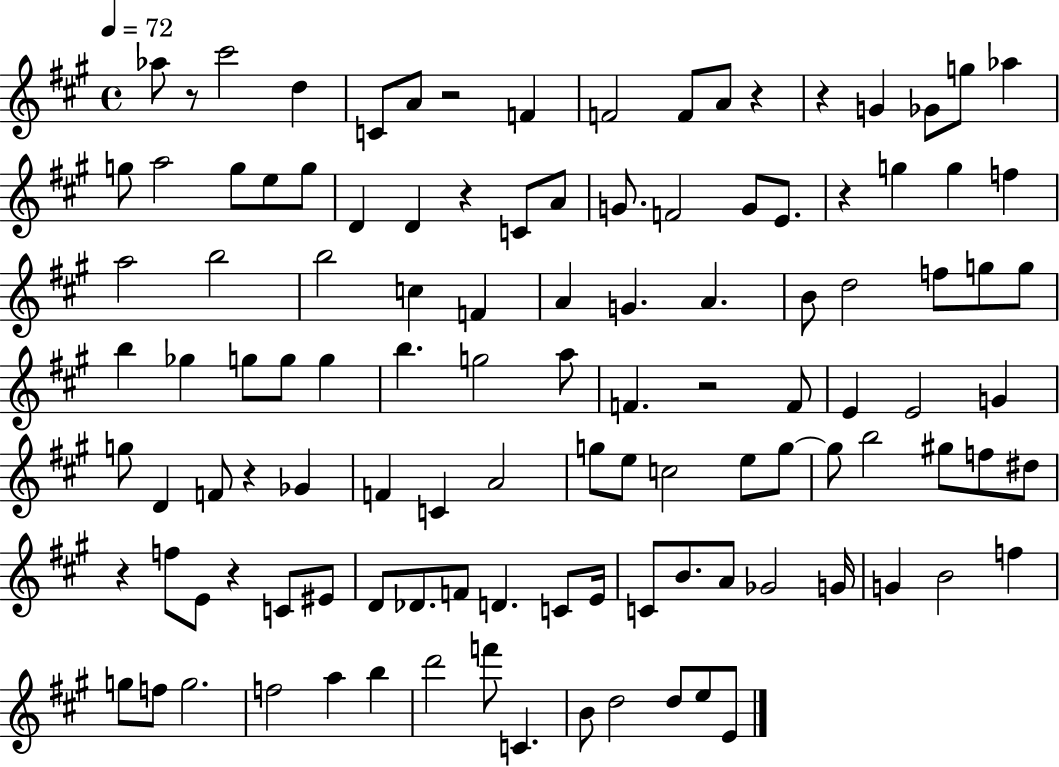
{
  \clef treble
  \time 4/4
  \defaultTimeSignature
  \key a \major
  \tempo 4 = 72
  aes''8 r8 cis'''2 d''4 | c'8 a'8 r2 f'4 | f'2 f'8 a'8 r4 | r4 g'4 ges'8 g''8 aes''4 | \break g''8 a''2 g''8 e''8 g''8 | d'4 d'4 r4 c'8 a'8 | g'8. f'2 g'8 e'8. | r4 g''4 g''4 f''4 | \break a''2 b''2 | b''2 c''4 f'4 | a'4 g'4. a'4. | b'8 d''2 f''8 g''8 g''8 | \break b''4 ges''4 g''8 g''8 g''4 | b''4. g''2 a''8 | f'4. r2 f'8 | e'4 e'2 g'4 | \break g''8 d'4 f'8 r4 ges'4 | f'4 c'4 a'2 | g''8 e''8 c''2 e''8 g''8~ | g''8 b''2 gis''8 f''8 dis''8 | \break r4 f''8 e'8 r4 c'8 eis'8 | d'8 des'8. f'8 d'4. c'8 e'16 | c'8 b'8. a'8 ges'2 g'16 | g'4 b'2 f''4 | \break g''8 f''8 g''2. | f''2 a''4 b''4 | d'''2 f'''8 c'4. | b'8 d''2 d''8 e''8 e'8 | \break \bar "|."
}